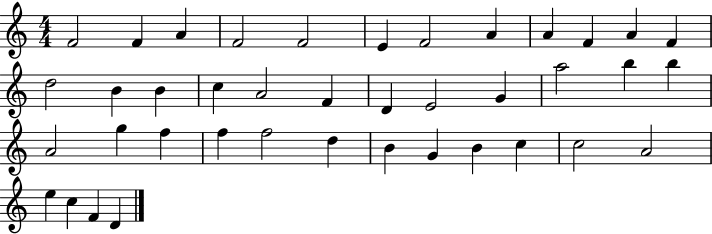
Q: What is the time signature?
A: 4/4